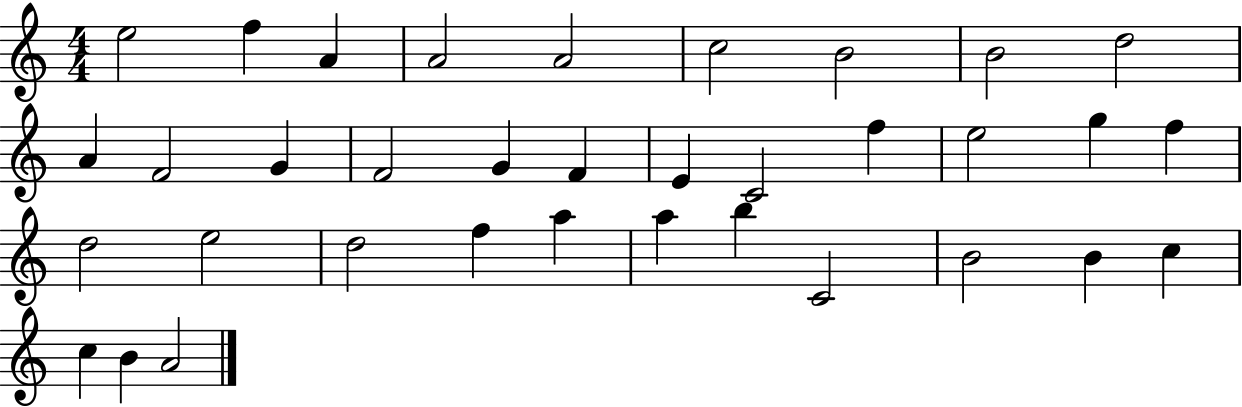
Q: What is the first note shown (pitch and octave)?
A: E5